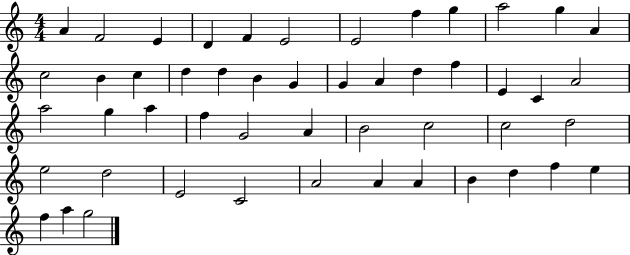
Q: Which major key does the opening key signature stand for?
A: C major